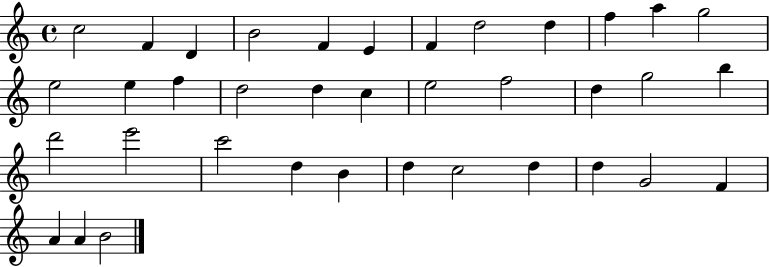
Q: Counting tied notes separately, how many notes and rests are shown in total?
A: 37